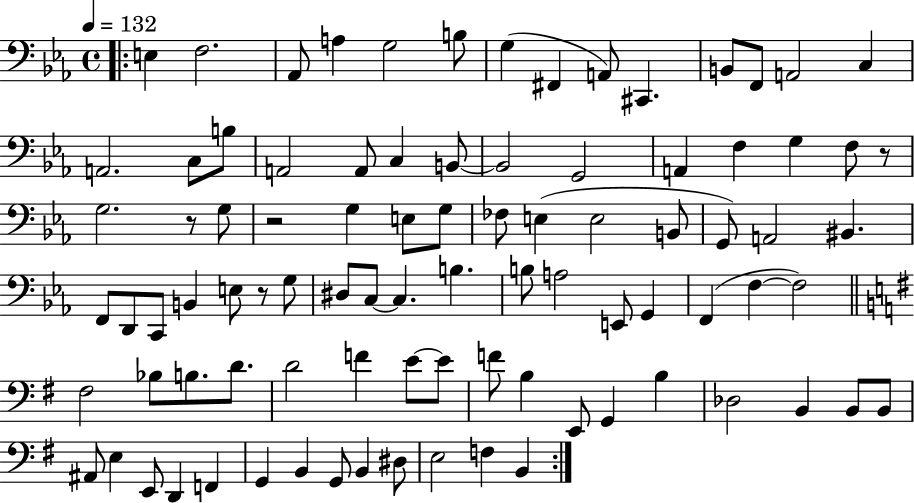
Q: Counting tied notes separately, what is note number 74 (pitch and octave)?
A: A#2